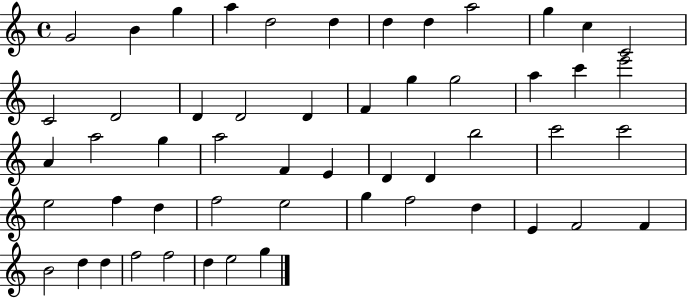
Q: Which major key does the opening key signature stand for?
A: C major